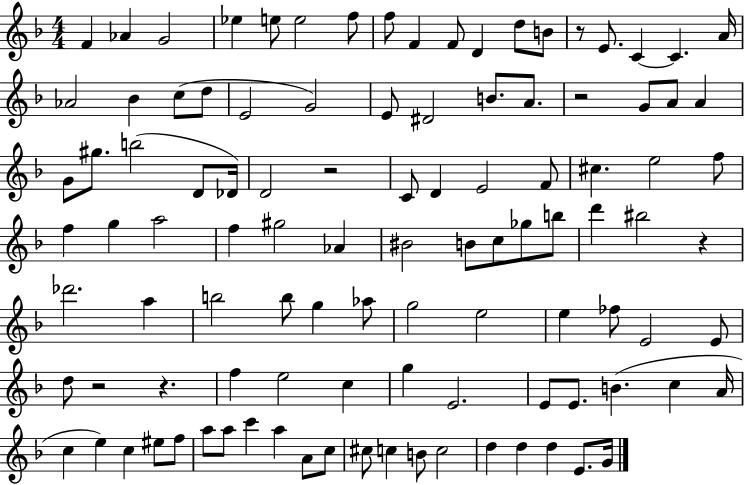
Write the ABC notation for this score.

X:1
T:
M:4/4
L:1/8
K:F
F2 _A2 G4 | _e2 =e =e4 f | f F2 F D2 d =B | z E3/2 C2- C3 A/2 |
_A4 B2 (c d | E4 G4) | E ^D4 =B3/2 A3/2 | z4 G A A2 |
G ^g3/2 (=b4 D _D/2) | D4 z4 | C D2 E4 F | ^c3 e4 f |
f2 g2 a4 | f2 ^g4 _A2 | ^B4 =B c _g =b | d'2 ^b4 z2 |
_d'6 a2 | =b4 =b g2 _a | g4 e4 | e2 _f E4 E |
d z4 z3 | f2 e4 c2 | g2 E6 | E E3/2 (=B3 c2 A/2 |
c2 e2) c2 ^e f | a a c'2 a2 A c | ^c =c2 =B =c4 | d2 d2 d2 E3/2 G/2 |]